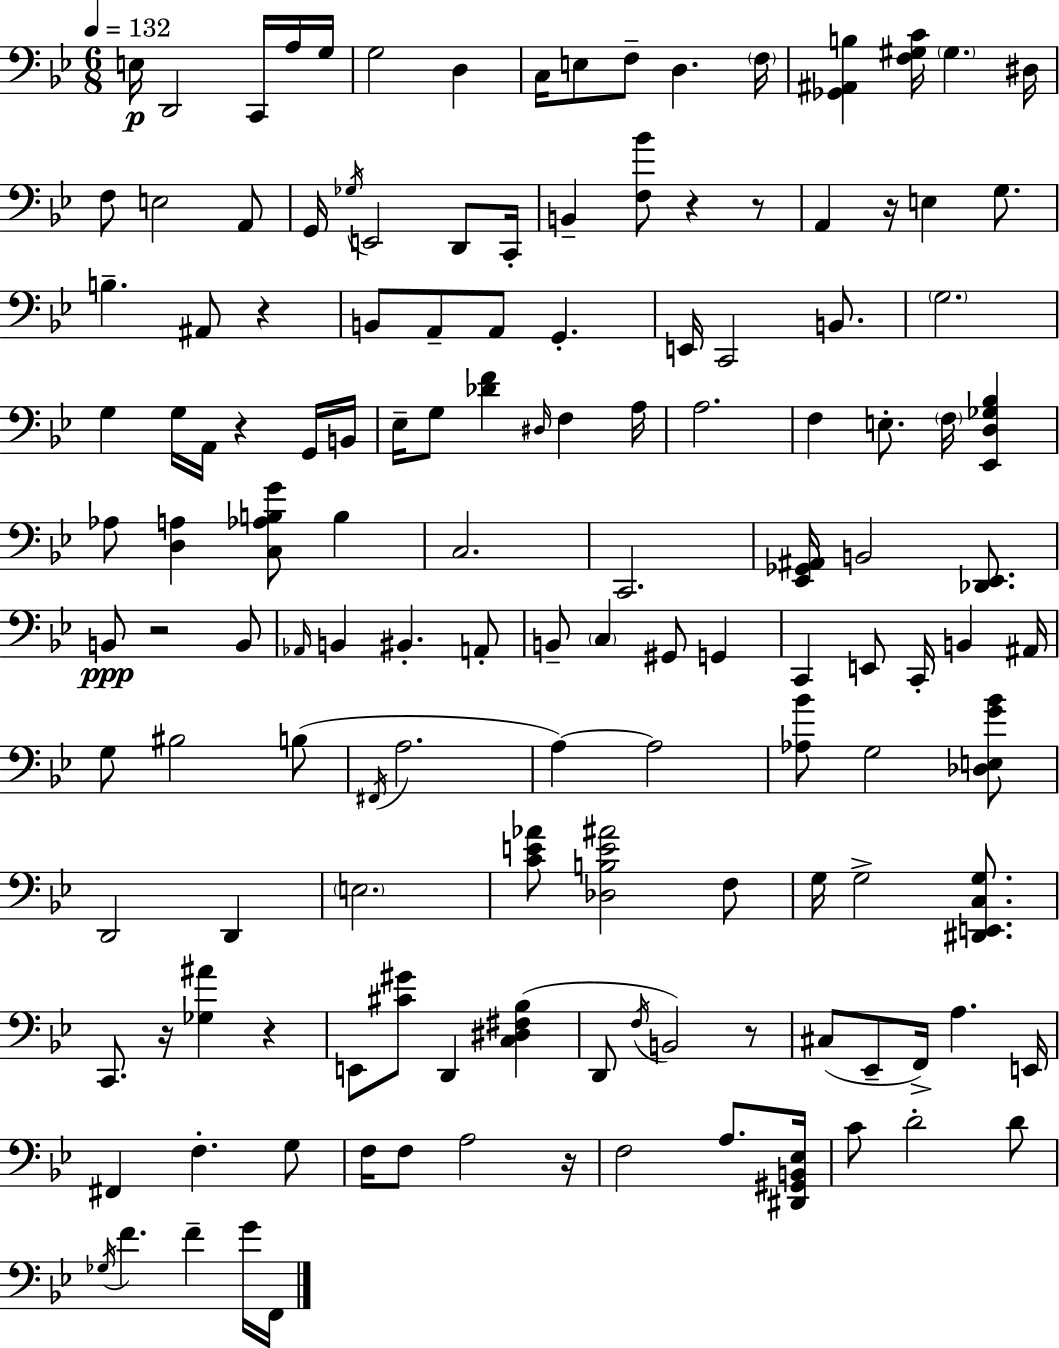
E3/s D2/h C2/s A3/s G3/s G3/h D3/q C3/s E3/e F3/e D3/q. F3/s [Gb2,A#2,B3]/q [F3,G#3,C4]/s G#3/q. D#3/s F3/e E3/h A2/e G2/s {Gb3/s} E2/h D2/e C2/s B2/q [F3,Bb4]/e R/q R/e A2/q R/s E3/q G3/e. B3/q. A#2/e R/q B2/e A2/e A2/e G2/q. E2/s C2/h B2/e. G3/h. G3/q G3/s A2/s R/q G2/s B2/s Eb3/s G3/e [Db4,F4]/q {D#3/s} F3/q A3/s A3/h. F3/q E3/e. F3/s [Eb2,D3,Gb3,Bb3]/q Ab3/e [D3,A3]/q [C3,Ab3,B3,G4]/e B3/q C3/h. C2/h. [Eb2,Gb2,A#2]/s B2/h [Db2,Eb2]/e. B2/e R/h B2/e {Ab2/s} B2/q B#2/q. A2/e B2/e C3/q G#2/e G2/q C2/q E2/e C2/s B2/q A#2/s G3/e B#3/h B3/e {F#2/s} A3/h. A3/q A3/h [Ab3,Bb4]/e G3/h [Db3,E3,G4,Bb4]/e D2/h D2/q E3/h. [C4,E4,Ab4]/e [Db3,B3,E4,A#4]/h F3/e G3/s G3/h [D#2,E2,C3,G3]/e. C2/e. R/s [Gb3,A#4]/q R/q E2/e [C#4,G#4]/e D2/q [C3,D#3,F#3,Bb3]/q D2/e {F3/s} B2/h R/e C#3/e Eb2/e F2/s A3/q. E2/s F#2/q F3/q. G3/e F3/s F3/e A3/h R/s F3/h A3/e. [D#2,G#2,B2,Eb3]/s C4/e D4/h D4/e {Gb3/s} F4/q. F4/q G4/s F2/s